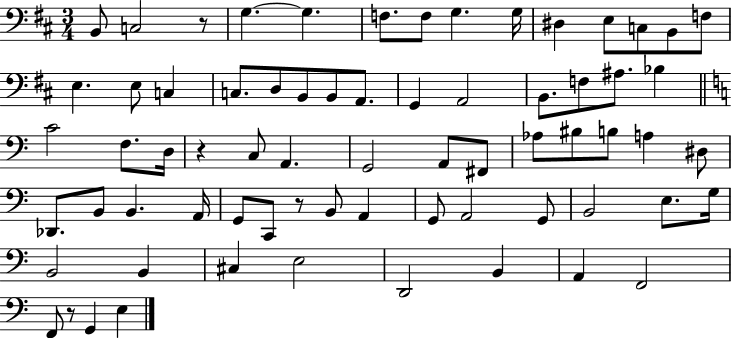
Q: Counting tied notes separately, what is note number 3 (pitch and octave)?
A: G3